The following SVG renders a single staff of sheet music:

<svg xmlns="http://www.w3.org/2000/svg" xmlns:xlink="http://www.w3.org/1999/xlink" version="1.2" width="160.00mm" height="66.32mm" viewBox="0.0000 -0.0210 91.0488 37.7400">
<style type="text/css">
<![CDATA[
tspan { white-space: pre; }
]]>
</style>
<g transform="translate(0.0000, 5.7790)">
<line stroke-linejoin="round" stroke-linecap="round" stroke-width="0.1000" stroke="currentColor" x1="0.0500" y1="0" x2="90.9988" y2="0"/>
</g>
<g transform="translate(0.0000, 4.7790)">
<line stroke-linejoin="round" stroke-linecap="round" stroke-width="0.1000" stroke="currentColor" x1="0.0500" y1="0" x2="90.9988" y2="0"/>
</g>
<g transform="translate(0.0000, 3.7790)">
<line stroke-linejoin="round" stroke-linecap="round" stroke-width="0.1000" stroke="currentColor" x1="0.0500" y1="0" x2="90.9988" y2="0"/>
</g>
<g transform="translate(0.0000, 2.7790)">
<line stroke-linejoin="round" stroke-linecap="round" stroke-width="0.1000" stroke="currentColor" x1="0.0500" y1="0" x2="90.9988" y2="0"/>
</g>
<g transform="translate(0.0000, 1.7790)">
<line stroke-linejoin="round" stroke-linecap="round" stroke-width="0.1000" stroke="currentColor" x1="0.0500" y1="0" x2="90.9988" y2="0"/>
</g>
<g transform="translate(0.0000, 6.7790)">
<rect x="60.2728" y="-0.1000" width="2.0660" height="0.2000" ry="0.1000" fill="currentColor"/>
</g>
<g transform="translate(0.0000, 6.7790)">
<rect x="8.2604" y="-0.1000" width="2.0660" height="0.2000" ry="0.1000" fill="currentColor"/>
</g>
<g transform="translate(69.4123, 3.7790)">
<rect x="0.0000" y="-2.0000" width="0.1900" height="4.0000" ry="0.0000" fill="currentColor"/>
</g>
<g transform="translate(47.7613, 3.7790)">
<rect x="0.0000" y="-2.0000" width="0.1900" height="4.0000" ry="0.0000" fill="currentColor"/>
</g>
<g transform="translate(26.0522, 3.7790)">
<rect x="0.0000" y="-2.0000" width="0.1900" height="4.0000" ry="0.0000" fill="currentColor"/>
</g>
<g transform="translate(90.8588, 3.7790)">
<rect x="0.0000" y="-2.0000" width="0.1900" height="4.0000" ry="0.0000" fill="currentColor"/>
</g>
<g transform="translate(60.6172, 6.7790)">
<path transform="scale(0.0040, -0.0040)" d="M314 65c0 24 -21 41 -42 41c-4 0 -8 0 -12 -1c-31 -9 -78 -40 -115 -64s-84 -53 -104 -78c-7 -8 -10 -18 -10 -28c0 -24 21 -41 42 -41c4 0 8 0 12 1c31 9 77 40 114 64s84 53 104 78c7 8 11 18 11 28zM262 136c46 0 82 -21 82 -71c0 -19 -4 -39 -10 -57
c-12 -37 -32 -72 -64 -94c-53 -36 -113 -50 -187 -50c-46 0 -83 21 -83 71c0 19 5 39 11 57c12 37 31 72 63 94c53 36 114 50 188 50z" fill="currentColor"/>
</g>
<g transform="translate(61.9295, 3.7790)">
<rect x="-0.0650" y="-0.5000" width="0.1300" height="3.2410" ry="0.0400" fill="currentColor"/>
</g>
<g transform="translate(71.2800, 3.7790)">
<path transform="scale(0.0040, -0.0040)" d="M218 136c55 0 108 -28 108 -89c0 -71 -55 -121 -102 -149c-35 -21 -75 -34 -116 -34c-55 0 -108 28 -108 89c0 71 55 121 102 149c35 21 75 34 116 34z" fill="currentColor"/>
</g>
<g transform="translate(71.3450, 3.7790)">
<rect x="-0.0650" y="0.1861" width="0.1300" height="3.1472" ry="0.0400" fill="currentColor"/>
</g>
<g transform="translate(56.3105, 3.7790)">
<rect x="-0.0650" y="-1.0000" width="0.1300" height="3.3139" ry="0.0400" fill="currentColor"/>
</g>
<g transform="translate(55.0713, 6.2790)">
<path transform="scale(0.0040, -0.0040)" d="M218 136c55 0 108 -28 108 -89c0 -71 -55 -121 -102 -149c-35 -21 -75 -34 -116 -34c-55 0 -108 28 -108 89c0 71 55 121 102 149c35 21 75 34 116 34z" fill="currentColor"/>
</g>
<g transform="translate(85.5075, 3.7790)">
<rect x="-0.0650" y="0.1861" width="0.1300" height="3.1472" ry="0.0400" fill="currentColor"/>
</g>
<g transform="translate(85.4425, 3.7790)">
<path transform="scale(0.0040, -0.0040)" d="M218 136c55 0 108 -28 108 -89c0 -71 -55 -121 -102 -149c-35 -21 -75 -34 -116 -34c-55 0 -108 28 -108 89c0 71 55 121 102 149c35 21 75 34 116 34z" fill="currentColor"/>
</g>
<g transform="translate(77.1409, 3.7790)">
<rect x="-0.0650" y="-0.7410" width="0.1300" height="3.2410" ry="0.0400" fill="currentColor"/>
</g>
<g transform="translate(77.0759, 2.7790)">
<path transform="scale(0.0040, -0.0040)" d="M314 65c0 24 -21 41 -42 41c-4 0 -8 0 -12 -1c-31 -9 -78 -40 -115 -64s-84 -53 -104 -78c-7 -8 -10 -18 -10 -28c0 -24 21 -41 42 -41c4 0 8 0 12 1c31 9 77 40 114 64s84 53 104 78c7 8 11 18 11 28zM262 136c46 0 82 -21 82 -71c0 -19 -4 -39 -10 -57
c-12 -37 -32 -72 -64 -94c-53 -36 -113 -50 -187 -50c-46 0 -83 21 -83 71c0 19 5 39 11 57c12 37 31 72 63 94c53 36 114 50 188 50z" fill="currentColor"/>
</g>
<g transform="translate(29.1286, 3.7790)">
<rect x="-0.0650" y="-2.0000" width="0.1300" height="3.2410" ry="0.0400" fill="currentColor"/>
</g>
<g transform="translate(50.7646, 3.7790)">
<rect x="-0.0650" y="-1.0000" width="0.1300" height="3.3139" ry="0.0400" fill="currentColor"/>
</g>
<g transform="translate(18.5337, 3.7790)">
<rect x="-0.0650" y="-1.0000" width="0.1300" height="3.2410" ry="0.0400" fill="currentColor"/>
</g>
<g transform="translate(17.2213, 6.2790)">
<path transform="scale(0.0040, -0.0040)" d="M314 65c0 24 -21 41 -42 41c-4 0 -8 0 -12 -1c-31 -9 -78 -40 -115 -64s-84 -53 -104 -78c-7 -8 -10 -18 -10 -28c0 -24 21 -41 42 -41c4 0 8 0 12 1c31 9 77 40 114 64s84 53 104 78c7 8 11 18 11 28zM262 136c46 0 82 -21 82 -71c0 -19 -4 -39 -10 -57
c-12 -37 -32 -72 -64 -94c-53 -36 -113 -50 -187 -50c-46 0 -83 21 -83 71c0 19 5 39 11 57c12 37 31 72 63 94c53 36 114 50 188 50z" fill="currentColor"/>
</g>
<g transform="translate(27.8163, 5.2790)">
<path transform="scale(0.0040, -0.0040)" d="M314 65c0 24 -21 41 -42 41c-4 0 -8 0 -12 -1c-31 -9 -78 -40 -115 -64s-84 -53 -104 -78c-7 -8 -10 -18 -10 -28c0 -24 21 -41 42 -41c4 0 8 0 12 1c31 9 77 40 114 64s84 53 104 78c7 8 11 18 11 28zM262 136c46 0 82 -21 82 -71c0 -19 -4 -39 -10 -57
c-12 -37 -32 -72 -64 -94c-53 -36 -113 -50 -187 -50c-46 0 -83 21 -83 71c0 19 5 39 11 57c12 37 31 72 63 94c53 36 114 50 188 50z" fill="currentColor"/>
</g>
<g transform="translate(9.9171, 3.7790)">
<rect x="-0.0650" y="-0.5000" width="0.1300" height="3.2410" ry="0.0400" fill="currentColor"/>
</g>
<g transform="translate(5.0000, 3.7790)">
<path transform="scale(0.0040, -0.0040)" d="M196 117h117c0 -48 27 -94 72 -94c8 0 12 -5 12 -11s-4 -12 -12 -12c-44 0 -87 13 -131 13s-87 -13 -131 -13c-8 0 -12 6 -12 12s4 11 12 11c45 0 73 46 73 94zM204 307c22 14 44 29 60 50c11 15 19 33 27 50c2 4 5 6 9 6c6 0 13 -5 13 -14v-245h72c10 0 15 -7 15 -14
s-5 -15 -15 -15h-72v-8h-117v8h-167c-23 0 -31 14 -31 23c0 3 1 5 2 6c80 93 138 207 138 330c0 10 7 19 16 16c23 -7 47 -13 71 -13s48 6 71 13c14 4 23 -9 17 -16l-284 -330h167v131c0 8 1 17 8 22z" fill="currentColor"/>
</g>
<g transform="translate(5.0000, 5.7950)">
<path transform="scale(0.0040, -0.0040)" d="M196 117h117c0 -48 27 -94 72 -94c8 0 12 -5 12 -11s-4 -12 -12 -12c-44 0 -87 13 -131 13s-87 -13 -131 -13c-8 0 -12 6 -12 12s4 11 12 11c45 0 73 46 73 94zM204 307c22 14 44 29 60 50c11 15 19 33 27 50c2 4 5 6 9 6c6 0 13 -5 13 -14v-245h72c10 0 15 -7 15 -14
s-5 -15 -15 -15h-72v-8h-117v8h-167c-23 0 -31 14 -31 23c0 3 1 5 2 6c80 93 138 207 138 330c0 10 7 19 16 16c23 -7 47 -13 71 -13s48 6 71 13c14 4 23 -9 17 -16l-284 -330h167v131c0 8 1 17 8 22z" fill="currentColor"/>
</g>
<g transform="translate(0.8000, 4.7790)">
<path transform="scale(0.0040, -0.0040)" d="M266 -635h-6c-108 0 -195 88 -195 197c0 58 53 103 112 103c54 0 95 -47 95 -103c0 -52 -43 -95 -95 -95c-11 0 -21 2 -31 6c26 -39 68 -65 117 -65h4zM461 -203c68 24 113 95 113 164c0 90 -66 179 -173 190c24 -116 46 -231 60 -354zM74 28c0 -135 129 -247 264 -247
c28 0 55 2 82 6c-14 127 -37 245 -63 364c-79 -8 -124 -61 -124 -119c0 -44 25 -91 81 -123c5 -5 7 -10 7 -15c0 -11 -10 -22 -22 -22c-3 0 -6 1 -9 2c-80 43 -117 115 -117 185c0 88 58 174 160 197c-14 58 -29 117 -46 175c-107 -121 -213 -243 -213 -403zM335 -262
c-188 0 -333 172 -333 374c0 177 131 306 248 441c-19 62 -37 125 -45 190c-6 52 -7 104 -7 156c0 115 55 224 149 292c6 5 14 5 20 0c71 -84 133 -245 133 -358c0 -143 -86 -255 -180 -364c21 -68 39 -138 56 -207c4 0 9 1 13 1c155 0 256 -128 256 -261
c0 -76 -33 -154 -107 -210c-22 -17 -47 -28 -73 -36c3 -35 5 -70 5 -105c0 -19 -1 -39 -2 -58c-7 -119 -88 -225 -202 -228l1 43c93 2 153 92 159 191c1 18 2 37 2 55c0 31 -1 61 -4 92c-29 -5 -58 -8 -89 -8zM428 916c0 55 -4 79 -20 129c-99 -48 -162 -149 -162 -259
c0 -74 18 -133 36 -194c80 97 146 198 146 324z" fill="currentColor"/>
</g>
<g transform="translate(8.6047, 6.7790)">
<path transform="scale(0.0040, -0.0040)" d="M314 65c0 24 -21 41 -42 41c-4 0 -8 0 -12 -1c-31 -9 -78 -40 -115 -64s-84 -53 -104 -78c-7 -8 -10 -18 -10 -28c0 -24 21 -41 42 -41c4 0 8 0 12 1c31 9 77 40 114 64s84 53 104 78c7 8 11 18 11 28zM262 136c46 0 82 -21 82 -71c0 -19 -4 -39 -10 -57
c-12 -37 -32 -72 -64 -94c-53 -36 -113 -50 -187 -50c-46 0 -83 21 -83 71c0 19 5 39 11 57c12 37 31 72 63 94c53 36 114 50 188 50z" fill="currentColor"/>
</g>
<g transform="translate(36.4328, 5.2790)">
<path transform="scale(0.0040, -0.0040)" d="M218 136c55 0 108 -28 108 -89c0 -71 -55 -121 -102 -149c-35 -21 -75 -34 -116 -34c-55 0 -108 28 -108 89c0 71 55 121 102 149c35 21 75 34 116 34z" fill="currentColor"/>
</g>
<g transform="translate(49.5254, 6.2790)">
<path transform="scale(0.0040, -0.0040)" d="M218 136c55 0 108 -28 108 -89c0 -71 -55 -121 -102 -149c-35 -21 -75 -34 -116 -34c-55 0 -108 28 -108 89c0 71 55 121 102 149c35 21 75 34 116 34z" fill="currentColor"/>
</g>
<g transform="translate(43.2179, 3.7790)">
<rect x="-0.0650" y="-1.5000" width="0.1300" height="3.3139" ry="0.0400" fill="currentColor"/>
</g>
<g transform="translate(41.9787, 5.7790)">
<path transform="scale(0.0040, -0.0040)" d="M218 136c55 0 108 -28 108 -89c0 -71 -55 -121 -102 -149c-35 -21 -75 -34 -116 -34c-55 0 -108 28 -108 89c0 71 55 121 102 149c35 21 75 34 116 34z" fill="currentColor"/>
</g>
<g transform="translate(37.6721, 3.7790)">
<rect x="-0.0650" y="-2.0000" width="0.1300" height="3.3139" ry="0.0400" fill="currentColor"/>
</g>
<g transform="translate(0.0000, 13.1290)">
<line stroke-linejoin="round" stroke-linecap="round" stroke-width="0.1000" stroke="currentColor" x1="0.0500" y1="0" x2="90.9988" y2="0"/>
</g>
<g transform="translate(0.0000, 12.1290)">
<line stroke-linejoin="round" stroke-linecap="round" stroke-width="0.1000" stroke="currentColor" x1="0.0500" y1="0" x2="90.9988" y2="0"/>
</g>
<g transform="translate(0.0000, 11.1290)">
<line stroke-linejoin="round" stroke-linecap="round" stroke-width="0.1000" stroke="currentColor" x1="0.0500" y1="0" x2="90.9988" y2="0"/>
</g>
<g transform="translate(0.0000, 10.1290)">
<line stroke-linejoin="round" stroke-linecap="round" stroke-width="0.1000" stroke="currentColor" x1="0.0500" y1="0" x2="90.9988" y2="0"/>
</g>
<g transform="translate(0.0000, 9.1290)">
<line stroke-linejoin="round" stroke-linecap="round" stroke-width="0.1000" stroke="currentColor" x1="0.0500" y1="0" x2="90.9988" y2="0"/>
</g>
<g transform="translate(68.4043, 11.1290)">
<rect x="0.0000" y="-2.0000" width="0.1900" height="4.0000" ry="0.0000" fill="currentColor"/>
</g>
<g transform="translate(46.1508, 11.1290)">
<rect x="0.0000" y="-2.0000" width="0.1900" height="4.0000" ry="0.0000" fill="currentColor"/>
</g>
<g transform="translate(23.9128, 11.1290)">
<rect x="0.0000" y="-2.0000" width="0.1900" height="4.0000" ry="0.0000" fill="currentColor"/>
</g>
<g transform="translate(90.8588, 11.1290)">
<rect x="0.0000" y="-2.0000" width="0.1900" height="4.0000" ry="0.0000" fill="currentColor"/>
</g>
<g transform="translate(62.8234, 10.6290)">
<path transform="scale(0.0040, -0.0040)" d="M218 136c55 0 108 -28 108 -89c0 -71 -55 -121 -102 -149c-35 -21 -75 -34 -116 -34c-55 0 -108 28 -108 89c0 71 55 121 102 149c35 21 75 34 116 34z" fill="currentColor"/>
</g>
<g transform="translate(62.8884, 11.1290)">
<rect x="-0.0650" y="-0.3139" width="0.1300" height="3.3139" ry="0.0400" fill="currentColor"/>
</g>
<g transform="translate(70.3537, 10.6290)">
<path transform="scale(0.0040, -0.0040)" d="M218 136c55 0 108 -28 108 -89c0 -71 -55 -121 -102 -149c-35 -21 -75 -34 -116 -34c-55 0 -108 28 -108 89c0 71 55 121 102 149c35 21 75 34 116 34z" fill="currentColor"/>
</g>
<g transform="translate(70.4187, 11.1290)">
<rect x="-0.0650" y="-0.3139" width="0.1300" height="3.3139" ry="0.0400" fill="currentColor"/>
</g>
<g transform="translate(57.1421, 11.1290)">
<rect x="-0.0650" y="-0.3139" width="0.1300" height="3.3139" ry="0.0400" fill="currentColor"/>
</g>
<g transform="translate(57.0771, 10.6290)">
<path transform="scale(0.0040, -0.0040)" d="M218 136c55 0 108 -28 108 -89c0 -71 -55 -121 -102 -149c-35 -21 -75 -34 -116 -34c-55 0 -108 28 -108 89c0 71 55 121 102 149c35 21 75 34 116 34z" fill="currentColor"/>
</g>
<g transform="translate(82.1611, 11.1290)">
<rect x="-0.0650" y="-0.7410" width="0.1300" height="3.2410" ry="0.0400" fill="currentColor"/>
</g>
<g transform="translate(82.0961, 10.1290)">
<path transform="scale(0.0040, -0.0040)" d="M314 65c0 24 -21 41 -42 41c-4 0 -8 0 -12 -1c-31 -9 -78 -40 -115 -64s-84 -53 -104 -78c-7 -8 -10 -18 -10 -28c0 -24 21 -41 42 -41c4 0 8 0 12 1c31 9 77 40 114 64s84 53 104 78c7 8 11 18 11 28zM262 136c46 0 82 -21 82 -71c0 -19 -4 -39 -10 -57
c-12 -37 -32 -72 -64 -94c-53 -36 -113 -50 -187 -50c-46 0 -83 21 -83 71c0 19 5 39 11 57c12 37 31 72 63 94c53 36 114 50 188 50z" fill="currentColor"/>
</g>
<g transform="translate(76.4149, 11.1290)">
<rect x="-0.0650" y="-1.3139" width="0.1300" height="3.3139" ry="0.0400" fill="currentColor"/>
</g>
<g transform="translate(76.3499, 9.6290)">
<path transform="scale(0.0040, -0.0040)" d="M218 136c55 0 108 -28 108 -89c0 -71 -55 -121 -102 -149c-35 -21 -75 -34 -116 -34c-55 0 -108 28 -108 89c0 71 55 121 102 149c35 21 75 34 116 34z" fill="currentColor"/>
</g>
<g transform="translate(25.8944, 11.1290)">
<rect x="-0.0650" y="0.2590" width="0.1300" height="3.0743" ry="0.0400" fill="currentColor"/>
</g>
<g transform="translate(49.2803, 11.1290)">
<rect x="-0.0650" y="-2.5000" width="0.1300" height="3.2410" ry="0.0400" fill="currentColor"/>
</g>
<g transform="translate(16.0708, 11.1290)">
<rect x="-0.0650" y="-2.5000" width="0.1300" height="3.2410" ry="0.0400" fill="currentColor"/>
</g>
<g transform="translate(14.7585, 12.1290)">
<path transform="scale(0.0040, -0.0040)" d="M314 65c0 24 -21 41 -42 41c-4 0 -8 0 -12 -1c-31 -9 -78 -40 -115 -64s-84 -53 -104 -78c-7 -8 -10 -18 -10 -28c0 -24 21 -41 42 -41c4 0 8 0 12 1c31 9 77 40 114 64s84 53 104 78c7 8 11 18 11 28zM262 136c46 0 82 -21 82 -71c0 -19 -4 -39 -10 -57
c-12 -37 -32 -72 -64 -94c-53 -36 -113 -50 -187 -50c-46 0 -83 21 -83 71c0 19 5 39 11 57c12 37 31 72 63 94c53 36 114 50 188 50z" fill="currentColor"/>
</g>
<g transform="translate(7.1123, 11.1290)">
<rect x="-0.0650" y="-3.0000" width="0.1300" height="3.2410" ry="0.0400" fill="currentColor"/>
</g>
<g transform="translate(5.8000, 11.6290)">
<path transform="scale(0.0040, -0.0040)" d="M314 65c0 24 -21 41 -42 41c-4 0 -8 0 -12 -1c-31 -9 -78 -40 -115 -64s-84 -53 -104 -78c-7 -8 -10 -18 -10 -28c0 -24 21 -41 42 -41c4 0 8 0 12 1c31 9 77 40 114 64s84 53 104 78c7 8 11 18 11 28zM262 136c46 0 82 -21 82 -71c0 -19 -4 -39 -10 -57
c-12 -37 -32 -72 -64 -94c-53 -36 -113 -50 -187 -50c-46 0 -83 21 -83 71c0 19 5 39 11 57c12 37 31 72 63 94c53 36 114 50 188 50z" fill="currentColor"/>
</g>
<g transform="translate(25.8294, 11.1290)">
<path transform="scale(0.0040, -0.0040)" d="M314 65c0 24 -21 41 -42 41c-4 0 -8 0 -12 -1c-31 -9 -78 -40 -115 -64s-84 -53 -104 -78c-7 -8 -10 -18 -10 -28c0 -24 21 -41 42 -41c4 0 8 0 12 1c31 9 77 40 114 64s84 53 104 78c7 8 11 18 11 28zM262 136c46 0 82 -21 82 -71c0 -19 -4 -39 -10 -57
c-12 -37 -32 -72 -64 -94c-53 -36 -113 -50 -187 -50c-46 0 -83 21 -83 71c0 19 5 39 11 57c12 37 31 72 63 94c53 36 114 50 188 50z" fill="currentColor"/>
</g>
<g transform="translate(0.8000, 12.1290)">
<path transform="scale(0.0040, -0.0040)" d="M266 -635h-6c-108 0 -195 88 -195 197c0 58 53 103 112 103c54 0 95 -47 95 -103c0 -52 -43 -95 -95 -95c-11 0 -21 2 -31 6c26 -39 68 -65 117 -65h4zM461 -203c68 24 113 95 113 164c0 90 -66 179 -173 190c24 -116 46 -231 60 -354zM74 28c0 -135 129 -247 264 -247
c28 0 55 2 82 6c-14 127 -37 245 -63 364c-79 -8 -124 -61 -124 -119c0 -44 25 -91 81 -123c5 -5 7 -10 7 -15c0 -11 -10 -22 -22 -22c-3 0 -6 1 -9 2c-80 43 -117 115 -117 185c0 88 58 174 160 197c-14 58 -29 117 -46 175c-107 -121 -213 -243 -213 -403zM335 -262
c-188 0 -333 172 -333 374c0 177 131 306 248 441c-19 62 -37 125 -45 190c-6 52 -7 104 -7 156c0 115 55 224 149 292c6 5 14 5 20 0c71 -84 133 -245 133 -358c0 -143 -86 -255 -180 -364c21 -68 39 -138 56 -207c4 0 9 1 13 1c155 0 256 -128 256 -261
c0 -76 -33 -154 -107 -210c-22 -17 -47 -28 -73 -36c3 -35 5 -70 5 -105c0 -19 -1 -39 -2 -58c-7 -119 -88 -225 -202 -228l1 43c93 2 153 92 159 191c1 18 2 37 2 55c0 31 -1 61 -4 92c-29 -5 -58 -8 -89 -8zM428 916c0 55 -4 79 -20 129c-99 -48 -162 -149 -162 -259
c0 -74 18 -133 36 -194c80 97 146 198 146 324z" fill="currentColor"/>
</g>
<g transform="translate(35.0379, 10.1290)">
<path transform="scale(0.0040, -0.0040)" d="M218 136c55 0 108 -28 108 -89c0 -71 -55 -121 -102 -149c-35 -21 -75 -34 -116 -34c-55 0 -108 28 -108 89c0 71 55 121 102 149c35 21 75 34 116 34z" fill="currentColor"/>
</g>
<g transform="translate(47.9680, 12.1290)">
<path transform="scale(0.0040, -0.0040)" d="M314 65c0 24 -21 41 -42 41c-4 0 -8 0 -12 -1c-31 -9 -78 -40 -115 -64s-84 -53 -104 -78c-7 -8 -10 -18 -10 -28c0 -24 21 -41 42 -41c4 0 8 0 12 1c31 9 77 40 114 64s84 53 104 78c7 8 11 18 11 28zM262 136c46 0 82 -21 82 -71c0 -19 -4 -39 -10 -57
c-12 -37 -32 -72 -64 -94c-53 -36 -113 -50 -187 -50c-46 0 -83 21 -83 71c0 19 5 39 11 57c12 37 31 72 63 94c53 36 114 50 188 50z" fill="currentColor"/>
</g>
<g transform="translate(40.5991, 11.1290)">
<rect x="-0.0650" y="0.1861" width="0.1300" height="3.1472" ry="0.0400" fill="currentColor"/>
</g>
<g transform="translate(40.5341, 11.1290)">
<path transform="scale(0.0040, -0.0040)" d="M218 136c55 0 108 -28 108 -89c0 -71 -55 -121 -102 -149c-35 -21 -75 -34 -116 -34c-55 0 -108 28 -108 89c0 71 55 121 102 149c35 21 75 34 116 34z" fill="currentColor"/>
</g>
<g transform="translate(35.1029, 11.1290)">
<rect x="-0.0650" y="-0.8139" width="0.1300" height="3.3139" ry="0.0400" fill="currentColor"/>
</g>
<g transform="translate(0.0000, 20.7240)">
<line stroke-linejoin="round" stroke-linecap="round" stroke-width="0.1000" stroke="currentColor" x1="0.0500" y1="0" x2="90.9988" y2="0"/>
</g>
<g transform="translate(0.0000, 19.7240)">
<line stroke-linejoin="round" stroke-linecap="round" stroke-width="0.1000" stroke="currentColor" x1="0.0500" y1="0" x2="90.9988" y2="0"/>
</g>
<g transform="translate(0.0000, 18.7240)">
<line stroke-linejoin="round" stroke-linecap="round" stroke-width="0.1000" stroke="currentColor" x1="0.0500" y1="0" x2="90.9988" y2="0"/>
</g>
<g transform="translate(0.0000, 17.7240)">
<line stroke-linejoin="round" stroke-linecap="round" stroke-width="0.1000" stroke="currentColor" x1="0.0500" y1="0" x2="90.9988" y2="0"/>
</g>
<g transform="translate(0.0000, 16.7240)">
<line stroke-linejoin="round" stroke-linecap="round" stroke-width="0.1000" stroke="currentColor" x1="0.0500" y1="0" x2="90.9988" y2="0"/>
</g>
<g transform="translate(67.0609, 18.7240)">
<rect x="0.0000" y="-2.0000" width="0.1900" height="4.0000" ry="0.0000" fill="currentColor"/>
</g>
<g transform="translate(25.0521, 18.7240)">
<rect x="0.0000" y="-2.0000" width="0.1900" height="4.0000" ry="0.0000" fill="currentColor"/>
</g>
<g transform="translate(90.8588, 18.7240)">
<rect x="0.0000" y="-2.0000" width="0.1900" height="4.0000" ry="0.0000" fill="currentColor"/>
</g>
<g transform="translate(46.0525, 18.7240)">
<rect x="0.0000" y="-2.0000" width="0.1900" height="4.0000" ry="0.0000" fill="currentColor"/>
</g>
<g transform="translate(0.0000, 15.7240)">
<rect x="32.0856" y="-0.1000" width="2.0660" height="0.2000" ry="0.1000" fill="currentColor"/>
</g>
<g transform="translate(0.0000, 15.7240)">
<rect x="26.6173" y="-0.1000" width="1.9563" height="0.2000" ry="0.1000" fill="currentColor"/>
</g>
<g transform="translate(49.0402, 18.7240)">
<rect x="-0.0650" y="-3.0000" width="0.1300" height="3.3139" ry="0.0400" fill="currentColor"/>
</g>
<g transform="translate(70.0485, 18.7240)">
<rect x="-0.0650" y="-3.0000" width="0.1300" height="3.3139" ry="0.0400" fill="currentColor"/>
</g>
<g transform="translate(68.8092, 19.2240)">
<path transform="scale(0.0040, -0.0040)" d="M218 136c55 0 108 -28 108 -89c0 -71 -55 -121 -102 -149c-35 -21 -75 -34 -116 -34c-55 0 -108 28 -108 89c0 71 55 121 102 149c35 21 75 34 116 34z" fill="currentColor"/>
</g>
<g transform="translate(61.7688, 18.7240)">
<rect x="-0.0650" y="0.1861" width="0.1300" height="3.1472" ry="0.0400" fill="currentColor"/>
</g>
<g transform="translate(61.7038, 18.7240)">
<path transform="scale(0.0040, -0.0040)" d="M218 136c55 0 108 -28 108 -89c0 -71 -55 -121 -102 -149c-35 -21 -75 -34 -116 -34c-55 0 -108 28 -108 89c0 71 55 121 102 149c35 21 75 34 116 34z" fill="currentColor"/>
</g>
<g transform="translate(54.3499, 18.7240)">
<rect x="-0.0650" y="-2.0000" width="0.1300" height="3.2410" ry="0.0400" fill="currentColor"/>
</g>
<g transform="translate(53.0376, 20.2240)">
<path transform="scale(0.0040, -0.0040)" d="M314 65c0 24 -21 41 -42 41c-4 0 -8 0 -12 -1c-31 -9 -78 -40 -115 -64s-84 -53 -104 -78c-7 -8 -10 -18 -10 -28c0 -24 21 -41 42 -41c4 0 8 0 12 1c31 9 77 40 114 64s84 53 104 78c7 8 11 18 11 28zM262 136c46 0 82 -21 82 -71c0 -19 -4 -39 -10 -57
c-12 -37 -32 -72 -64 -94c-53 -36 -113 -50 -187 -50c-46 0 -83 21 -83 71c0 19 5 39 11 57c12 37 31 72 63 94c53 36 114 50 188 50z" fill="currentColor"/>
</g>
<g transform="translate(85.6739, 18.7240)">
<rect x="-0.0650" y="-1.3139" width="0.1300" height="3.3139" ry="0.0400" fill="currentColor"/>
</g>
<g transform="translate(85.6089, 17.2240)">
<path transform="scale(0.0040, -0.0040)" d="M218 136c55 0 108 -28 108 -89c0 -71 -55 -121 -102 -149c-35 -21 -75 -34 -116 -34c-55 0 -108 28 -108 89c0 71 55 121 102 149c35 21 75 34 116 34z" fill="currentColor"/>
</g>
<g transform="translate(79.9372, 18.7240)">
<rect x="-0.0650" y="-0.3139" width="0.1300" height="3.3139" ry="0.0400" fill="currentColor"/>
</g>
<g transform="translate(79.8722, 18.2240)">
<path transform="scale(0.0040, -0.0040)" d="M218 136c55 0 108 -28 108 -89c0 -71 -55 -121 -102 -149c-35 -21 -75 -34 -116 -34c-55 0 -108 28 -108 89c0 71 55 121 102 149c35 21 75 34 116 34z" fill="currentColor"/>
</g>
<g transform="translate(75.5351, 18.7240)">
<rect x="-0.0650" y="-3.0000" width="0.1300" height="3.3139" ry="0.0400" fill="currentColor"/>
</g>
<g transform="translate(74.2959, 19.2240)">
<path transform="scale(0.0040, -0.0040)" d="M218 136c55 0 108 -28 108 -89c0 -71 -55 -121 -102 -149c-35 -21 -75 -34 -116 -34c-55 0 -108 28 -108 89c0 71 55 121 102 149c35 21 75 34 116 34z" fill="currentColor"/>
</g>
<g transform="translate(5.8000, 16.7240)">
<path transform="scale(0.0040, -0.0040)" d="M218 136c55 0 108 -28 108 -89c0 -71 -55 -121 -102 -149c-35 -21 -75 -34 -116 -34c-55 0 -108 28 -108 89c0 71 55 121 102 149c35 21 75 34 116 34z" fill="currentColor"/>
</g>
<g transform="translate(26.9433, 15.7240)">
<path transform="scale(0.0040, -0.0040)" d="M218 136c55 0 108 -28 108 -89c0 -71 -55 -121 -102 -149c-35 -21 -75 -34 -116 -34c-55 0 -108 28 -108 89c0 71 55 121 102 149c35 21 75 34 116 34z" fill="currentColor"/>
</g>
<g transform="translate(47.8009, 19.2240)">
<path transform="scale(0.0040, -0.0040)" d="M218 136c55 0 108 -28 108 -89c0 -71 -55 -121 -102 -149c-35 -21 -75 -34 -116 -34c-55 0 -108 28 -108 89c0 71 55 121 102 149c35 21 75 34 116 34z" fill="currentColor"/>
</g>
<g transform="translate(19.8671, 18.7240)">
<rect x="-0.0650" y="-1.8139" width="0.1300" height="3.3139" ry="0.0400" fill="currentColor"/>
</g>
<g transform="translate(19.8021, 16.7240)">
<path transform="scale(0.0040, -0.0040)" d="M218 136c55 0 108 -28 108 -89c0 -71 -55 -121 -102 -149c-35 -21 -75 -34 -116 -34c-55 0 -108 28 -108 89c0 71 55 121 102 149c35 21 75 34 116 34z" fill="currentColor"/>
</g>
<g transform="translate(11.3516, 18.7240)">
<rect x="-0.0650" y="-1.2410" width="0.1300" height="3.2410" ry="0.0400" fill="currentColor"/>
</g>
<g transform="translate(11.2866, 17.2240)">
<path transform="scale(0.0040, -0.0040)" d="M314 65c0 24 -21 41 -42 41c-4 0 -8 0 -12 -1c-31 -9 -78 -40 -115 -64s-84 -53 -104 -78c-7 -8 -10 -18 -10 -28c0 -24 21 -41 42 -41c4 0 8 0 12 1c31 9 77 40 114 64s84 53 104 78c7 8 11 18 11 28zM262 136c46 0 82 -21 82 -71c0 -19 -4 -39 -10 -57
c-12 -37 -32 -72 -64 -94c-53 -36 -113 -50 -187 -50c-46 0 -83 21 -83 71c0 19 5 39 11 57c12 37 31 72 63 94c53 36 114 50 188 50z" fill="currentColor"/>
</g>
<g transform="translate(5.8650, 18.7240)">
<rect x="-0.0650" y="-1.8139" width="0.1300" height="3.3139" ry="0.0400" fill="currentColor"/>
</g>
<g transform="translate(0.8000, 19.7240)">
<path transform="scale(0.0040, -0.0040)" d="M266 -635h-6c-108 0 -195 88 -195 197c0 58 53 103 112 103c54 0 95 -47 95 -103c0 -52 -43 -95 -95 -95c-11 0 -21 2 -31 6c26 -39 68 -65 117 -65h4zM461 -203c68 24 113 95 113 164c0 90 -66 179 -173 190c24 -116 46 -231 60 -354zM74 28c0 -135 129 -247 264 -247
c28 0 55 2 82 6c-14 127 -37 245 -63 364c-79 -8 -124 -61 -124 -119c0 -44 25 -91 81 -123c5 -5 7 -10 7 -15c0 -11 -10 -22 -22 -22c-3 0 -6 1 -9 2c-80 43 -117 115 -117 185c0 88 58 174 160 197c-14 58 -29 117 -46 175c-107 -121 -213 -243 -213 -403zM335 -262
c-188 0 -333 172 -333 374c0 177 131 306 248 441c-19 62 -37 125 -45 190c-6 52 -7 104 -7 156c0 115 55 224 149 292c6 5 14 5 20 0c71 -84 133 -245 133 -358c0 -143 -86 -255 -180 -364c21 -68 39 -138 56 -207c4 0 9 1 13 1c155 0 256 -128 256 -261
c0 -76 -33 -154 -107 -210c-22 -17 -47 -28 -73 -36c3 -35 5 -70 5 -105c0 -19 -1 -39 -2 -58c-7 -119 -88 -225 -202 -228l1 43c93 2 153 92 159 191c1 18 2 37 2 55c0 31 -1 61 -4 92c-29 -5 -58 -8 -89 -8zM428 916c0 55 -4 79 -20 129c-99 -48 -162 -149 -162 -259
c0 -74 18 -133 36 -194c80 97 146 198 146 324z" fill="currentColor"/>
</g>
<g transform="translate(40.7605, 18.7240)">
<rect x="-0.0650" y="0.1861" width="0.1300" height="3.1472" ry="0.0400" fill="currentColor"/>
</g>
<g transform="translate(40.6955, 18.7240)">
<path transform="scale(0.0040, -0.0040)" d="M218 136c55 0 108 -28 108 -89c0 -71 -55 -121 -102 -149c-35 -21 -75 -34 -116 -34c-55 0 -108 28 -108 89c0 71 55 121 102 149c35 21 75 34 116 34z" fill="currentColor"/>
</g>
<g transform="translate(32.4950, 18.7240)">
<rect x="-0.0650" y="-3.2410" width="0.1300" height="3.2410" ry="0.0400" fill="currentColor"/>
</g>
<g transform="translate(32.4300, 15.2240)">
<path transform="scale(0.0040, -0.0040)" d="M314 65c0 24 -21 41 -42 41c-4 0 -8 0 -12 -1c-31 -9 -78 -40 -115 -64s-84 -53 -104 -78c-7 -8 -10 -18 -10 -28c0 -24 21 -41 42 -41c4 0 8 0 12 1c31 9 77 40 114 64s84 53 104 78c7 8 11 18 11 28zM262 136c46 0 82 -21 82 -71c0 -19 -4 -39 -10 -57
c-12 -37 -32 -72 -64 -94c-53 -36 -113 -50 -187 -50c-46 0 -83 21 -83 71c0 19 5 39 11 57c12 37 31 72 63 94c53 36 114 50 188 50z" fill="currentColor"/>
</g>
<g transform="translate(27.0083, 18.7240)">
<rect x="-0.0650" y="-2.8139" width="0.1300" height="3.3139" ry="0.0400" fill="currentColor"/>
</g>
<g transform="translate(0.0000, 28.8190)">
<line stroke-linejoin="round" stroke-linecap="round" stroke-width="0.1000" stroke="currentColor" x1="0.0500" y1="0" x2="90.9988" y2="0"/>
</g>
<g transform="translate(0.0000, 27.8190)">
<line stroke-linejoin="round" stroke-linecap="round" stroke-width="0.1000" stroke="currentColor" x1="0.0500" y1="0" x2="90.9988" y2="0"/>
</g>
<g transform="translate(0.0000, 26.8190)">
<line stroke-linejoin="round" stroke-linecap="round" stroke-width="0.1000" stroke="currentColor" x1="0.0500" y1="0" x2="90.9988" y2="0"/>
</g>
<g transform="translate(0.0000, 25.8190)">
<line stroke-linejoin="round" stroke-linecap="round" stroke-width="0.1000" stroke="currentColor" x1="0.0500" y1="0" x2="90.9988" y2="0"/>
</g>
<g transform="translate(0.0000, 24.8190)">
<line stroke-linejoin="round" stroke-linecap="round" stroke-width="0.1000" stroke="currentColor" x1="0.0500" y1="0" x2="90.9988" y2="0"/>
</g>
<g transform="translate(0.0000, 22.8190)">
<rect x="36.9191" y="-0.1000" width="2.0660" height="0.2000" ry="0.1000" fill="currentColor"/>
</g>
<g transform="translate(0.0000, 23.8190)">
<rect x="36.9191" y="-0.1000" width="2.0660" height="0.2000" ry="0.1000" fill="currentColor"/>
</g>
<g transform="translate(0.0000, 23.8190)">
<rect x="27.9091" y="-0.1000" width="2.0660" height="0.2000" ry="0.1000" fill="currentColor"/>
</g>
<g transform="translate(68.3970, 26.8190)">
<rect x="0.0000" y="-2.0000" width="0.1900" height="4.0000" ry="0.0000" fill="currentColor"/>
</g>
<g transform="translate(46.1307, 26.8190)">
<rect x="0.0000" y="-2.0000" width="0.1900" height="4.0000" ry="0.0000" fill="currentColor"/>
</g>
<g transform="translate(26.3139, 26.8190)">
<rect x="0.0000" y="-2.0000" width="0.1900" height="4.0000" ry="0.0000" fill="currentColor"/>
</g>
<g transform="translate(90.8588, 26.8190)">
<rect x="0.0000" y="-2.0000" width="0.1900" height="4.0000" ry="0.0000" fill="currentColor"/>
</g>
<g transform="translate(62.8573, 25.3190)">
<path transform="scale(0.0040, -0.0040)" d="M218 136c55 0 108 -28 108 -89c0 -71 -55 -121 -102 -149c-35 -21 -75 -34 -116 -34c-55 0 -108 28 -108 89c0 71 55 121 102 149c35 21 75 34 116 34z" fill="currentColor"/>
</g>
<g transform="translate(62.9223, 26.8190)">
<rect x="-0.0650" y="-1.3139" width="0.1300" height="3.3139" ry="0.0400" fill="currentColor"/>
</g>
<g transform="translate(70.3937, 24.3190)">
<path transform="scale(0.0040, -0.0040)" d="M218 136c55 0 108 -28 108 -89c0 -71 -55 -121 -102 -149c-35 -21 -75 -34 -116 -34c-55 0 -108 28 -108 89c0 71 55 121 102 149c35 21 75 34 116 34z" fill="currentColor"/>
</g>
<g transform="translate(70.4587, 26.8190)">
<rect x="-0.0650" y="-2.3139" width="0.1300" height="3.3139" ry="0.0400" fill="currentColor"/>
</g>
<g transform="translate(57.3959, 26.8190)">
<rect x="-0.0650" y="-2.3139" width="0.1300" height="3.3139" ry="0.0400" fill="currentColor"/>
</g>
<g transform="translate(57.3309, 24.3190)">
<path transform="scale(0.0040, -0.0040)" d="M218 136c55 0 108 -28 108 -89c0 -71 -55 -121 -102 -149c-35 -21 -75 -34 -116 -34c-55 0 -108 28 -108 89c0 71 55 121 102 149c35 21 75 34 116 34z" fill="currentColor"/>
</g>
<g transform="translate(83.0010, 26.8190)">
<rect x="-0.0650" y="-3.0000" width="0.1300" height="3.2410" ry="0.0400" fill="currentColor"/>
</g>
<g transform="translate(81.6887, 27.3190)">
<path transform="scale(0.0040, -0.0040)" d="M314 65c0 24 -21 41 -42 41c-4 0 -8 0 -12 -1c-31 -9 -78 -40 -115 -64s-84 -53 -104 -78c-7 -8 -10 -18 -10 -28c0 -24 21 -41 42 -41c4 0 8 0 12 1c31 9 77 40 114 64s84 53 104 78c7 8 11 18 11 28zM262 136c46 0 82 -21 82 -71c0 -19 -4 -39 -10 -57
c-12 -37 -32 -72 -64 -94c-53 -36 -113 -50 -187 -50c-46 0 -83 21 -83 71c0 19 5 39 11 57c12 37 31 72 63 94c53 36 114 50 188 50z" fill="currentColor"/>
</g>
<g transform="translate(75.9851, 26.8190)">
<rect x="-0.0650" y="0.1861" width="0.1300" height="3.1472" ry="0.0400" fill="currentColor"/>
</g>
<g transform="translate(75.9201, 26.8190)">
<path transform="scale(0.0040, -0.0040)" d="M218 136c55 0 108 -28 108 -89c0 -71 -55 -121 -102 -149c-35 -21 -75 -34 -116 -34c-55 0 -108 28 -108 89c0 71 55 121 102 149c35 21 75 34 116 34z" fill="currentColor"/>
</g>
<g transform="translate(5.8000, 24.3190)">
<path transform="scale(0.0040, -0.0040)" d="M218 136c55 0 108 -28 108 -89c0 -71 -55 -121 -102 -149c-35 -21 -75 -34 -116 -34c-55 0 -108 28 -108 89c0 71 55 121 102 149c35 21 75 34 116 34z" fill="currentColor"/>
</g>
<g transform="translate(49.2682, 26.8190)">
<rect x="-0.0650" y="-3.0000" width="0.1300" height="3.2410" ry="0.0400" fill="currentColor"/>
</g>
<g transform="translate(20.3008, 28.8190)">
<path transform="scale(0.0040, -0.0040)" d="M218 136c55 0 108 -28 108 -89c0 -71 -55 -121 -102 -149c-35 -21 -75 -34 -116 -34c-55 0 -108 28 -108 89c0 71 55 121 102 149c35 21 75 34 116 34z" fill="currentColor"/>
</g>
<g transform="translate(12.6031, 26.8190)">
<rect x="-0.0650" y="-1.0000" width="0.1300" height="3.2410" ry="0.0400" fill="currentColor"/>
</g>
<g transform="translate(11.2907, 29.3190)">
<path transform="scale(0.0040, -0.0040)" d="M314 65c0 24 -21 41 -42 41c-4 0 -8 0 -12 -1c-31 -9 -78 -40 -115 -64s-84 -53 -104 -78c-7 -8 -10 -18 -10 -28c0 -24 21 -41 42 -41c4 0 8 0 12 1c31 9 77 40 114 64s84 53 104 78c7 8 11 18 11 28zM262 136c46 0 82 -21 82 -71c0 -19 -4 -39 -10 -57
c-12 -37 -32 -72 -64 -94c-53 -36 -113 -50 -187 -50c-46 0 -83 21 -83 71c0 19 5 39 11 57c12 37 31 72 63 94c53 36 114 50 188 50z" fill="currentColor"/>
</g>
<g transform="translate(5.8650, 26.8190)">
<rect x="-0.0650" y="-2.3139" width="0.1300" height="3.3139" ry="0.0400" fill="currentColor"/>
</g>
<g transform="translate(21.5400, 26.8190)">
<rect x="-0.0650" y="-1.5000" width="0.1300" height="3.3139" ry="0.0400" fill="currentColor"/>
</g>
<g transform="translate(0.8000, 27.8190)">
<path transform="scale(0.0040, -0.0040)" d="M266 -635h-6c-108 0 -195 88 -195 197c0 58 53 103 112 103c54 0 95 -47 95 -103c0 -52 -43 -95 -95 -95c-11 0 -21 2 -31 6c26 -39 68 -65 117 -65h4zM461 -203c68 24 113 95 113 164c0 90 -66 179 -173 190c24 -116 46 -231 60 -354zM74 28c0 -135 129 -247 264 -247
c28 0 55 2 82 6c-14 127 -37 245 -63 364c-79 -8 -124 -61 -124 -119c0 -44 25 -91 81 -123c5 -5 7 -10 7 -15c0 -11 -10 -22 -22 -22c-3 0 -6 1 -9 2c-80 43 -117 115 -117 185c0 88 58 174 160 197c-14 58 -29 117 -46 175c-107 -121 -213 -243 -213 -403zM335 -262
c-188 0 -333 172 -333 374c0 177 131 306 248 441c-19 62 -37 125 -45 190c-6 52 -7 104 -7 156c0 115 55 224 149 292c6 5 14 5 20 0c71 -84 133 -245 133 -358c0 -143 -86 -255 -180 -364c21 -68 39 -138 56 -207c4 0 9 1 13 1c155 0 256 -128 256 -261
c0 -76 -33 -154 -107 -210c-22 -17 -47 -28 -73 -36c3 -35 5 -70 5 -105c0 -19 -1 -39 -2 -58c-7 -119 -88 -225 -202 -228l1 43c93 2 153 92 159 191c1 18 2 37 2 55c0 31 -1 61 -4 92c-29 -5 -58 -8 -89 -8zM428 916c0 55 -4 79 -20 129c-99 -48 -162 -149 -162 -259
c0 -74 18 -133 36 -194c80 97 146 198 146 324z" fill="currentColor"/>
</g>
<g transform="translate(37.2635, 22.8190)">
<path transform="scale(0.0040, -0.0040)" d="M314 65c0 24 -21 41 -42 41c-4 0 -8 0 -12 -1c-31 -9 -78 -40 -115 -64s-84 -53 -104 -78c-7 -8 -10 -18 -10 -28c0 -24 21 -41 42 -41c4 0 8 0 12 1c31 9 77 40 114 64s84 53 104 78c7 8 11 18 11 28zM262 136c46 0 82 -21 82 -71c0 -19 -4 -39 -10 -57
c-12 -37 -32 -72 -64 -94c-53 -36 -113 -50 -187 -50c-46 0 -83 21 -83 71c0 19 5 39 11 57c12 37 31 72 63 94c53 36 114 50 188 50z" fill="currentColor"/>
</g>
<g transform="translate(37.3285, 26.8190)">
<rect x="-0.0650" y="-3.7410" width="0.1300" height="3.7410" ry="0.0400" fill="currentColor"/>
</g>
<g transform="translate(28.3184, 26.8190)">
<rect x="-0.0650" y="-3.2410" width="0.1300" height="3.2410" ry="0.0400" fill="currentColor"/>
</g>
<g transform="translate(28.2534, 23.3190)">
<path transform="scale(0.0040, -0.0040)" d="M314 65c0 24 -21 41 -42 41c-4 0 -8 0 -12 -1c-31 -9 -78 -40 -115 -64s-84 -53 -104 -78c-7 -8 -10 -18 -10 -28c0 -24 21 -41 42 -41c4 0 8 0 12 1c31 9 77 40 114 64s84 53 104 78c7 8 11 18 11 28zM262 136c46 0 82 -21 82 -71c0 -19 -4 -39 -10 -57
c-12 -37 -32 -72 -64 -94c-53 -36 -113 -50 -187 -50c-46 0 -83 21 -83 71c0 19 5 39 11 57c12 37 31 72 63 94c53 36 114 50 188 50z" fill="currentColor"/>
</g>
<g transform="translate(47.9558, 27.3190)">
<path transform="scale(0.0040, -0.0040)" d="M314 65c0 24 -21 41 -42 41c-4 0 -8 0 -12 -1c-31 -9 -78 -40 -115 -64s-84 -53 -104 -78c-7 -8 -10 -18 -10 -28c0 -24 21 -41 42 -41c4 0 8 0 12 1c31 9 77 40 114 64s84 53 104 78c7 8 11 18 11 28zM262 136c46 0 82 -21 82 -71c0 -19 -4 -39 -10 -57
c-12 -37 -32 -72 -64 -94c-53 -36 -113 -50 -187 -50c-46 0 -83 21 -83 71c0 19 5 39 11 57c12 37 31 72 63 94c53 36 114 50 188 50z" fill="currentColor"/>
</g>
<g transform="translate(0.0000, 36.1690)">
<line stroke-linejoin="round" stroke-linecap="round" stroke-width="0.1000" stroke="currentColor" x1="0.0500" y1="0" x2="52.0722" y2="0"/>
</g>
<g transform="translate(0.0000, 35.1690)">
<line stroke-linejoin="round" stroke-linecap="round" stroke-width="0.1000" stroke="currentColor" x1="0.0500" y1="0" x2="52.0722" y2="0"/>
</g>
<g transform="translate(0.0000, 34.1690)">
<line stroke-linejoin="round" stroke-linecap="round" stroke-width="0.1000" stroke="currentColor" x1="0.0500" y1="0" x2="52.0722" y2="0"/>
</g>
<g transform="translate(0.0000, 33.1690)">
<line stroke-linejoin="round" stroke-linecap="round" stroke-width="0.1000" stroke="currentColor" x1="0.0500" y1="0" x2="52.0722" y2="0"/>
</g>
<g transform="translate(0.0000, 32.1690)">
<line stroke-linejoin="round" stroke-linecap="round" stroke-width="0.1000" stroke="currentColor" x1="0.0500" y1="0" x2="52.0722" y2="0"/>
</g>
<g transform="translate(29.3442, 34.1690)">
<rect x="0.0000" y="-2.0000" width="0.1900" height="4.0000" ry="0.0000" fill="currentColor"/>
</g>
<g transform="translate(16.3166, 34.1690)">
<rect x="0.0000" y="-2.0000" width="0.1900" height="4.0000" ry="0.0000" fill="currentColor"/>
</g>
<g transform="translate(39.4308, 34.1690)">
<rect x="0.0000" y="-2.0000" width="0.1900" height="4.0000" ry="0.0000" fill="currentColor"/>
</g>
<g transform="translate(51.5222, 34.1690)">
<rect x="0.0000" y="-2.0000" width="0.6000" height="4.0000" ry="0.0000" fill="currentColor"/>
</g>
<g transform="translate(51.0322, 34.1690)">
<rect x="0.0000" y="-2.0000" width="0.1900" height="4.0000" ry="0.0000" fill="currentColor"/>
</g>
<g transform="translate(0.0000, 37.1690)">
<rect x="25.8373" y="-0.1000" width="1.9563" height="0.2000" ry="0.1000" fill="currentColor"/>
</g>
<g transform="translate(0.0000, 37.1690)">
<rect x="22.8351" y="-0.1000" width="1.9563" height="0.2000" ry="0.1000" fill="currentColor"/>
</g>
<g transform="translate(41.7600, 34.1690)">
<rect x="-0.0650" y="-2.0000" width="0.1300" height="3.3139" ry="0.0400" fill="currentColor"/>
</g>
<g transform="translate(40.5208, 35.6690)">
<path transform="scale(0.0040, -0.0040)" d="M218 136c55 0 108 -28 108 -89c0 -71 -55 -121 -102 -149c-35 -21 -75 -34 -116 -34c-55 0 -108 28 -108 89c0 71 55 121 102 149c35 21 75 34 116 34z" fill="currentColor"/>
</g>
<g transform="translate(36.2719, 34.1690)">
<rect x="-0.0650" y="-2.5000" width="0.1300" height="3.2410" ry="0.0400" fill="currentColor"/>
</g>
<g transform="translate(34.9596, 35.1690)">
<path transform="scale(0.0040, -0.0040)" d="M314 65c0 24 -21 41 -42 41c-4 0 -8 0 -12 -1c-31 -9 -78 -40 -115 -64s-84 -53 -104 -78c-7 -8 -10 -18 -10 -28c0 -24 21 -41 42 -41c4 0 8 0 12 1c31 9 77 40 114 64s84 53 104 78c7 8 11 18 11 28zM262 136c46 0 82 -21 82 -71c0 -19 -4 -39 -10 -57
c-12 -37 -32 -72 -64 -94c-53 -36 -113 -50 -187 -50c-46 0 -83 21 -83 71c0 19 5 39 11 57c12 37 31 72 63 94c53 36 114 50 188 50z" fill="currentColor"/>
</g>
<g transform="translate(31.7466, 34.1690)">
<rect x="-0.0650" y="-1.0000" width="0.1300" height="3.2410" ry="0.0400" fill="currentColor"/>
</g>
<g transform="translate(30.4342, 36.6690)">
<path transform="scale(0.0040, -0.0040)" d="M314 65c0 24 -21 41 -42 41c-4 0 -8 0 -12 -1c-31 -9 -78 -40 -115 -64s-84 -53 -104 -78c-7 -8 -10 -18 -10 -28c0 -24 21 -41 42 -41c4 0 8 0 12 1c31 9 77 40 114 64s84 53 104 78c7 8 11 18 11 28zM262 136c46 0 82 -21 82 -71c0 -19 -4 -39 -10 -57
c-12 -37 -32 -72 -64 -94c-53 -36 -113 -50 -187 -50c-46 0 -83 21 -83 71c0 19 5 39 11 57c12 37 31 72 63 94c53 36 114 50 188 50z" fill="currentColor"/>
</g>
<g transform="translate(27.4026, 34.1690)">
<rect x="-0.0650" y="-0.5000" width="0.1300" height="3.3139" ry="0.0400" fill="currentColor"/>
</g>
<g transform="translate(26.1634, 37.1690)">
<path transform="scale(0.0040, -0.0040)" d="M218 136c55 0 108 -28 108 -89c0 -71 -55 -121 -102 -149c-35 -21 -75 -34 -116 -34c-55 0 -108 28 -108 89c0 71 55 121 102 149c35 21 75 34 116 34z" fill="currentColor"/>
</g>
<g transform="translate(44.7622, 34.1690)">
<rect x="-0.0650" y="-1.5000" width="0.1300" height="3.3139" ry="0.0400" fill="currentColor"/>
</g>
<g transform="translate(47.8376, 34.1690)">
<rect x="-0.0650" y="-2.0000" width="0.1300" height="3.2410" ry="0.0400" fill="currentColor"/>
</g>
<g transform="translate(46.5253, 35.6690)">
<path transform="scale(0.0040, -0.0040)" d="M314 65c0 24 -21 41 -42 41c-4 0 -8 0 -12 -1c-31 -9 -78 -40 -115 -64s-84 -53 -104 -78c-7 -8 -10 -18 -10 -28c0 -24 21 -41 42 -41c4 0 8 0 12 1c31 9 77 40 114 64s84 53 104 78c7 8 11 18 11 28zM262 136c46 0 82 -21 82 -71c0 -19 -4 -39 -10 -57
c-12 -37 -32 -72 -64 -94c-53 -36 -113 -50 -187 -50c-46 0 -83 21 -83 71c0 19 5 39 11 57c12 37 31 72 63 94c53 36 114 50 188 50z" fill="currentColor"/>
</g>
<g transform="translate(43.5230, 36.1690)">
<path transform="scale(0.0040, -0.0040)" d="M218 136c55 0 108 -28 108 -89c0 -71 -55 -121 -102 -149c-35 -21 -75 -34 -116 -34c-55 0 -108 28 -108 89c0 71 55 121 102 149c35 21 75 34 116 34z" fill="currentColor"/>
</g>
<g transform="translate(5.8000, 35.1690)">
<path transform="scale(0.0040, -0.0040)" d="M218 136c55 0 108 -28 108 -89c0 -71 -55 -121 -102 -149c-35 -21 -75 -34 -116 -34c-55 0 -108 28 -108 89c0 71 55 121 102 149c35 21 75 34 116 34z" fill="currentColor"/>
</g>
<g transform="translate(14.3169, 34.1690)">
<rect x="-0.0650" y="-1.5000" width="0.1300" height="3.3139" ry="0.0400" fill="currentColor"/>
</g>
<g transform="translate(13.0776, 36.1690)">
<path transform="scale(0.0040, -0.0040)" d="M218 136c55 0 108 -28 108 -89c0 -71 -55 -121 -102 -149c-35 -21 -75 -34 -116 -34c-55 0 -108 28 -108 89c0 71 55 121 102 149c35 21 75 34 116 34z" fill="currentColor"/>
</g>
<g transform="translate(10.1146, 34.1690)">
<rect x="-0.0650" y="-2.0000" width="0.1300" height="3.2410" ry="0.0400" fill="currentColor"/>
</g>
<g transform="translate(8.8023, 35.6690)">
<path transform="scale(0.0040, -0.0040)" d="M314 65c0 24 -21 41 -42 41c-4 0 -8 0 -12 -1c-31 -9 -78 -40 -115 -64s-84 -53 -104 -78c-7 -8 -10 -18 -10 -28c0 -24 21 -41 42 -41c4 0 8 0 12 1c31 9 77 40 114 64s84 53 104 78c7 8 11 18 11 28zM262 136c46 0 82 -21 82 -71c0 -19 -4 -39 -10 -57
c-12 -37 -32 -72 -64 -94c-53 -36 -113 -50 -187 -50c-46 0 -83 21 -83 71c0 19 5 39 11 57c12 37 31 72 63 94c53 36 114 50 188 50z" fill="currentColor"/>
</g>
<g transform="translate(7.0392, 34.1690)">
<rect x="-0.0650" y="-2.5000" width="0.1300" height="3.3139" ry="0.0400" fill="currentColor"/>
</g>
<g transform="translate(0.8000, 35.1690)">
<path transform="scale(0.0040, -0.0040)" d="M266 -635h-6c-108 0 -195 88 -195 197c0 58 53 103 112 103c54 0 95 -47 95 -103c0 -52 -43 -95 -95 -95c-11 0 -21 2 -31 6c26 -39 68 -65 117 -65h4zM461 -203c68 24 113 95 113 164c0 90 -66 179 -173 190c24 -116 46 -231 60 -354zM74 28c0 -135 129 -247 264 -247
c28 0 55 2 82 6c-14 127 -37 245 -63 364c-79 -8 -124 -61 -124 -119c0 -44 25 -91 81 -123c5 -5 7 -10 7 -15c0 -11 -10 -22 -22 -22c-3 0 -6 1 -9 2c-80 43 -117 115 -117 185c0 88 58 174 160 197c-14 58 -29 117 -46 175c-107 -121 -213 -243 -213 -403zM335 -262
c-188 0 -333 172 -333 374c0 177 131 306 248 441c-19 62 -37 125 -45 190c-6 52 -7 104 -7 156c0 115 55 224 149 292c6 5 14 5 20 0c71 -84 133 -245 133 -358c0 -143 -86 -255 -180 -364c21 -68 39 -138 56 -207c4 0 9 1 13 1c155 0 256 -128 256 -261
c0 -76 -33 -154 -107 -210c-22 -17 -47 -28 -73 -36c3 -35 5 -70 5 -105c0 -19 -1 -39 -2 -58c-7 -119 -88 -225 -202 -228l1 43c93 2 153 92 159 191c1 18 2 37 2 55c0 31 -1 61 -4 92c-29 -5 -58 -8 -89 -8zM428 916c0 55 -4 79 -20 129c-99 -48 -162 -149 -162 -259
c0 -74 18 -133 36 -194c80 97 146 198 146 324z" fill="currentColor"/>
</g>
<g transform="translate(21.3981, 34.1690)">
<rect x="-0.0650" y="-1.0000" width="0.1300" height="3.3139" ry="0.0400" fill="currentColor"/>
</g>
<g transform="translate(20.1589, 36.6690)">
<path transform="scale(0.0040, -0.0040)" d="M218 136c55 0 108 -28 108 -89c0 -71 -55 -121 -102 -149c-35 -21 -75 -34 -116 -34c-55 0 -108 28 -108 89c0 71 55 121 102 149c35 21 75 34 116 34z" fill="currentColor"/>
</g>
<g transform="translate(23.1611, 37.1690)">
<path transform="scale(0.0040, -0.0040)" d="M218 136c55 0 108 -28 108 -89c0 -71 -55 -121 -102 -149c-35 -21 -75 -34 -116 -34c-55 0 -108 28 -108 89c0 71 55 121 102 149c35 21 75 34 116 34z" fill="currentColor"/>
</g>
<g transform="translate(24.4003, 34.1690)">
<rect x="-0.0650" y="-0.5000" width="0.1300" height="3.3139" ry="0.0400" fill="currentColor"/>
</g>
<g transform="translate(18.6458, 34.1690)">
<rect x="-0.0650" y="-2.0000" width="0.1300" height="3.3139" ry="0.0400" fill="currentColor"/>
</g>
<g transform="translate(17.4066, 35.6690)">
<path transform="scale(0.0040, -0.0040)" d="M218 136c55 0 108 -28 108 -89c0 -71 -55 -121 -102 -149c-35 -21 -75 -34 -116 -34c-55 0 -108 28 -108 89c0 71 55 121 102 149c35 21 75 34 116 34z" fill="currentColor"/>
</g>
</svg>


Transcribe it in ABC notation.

X:1
T:
M:4/4
L:1/8
K:C
C4 D4 | F4 F2 E2 | D2 D2 C4 | B2 d4 B2 |
A4 G4 | B4 d2 B2 | G4 c2 c2 | c2 e2 d4 |
f2 e4 f2 | a2 b4 B2 | A2 F4 B2 | A2 A2 c2 e2 |
g2 D4 E2 | b4 c'4 | A4 g2 e2 | g2 B2 A4 |
G2 F4 E2 | F2 D2 C2 C2 | D4 G4 | F2 E2 F4 |]